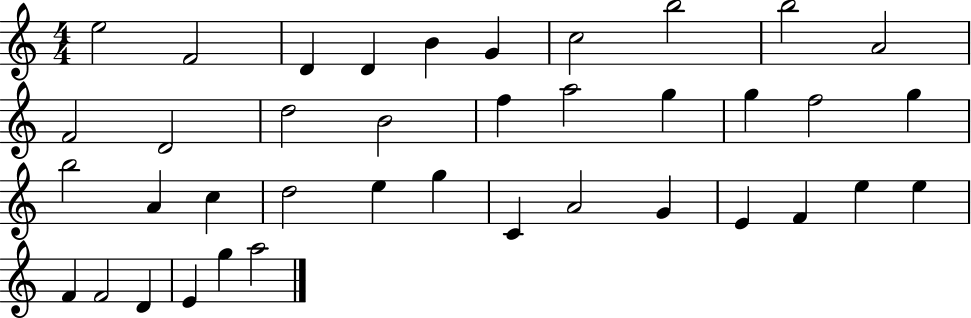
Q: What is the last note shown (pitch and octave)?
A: A5